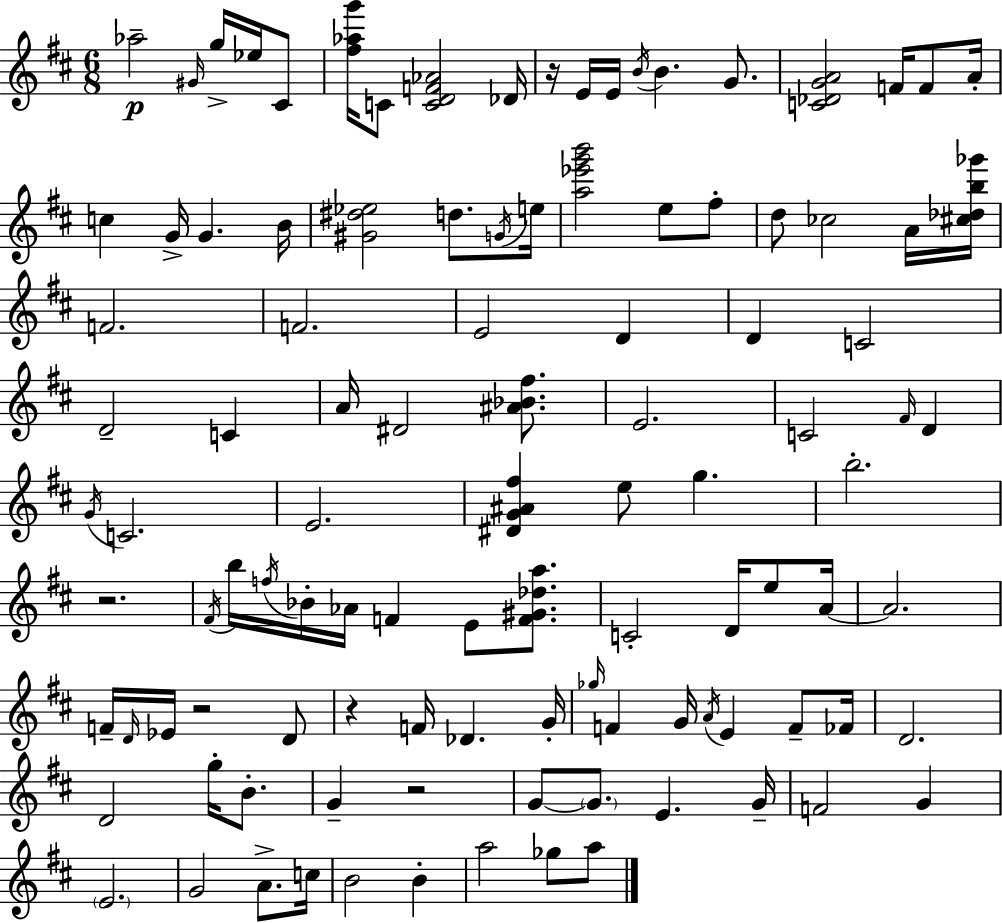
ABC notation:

X:1
T:
M:6/8
L:1/8
K:D
!p!!tenuto!_a4 {^G/2} !accent!=g/2 _e/2 C | [f_ag']/2 =C [=CD=F_A]4 _D/2 | z/2 E/2 E/2 {/B/2} B3 G3/2 | [=C_DGA]4 =F/2 =F .A/2 |
=c2 !accent!G/2 G3 B/2 | [^G^d_e]4 =d3/2 {/=G/2} =e/2 | [a_e'g'b']4 =e .f | d _c4 A/2 [^c_db_g']/2 |
=F6 | =F6 | E4 D2 | D2 =C4 |
!tenuto!D4 =C2 | A/2 ^D4 [^A_Bf]3/2 | E6 | =C4 {F/2} D2 |
{/G/2} =C6 | E6 | [^DG^Af]2 e g3 | .b6 |
z6 | {/F/2} b/2 {/=f/2} ._B/2 _A/2 =F2 E [=F^G_d=a]3/2 | .=C4 D/2 e A/2- | A6 |
!tenuto!=F/2 {D/2} _E/2 z4 D | z2 =F/2 _D3 .G/2 | {_g/2} =F2 =G/2 {/A/2} E2 !tenuto!=F _F/2 | D6 |
D4 .g/2 .B3/2 | !tenuto!G2 z4 | G- G3/2 E3 !tenuto!G/2 | =F4 G2 |
E6 | G4 !accent!A3/2 =c/2 | B4 .B2 | a4 _g a |]